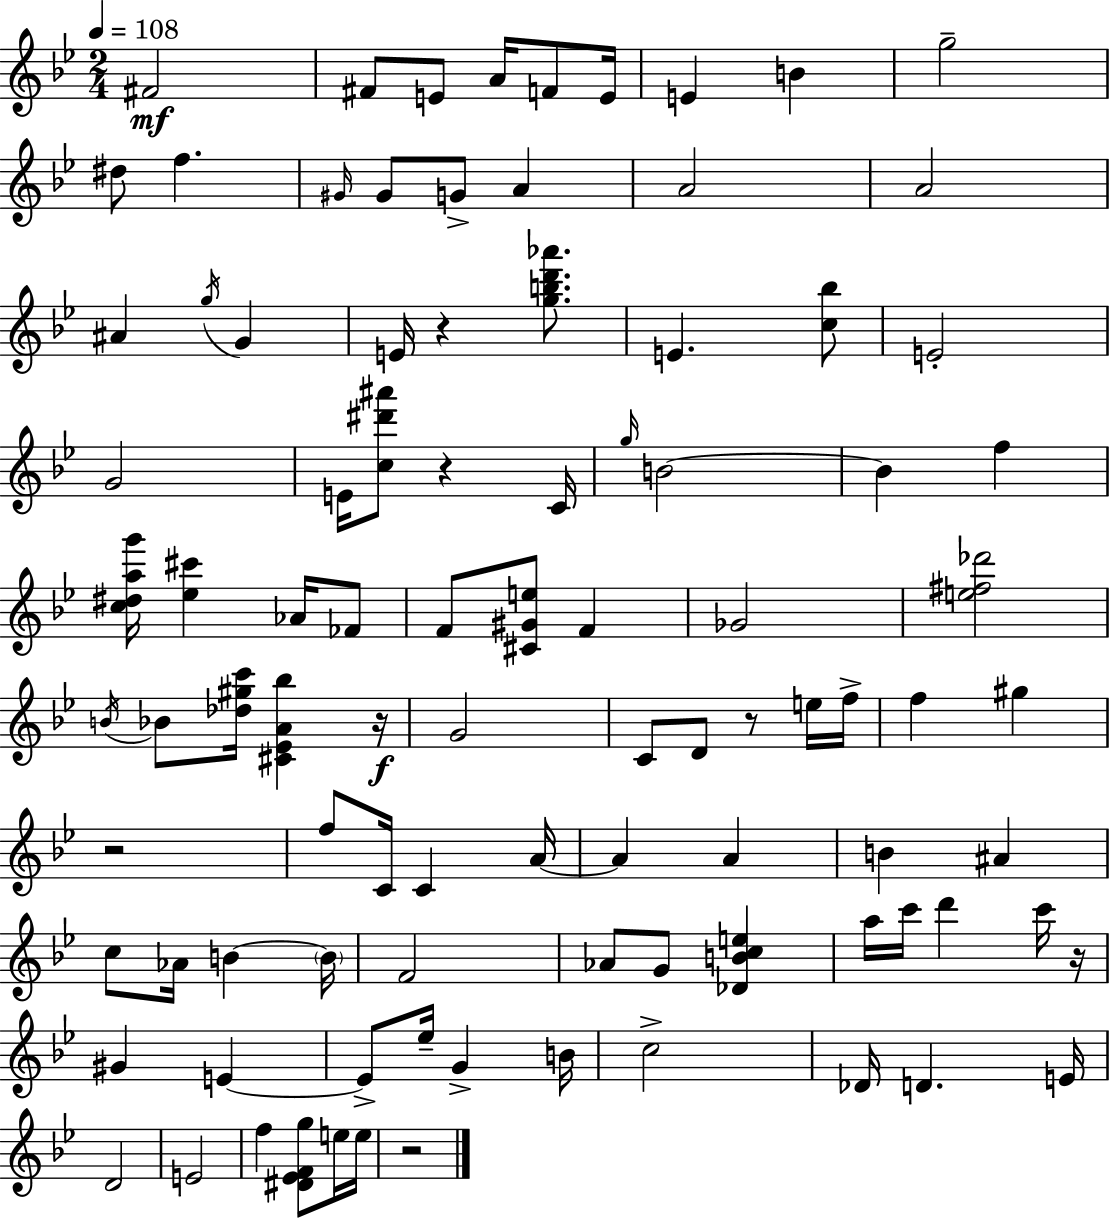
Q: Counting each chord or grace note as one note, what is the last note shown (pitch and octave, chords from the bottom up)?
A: E5